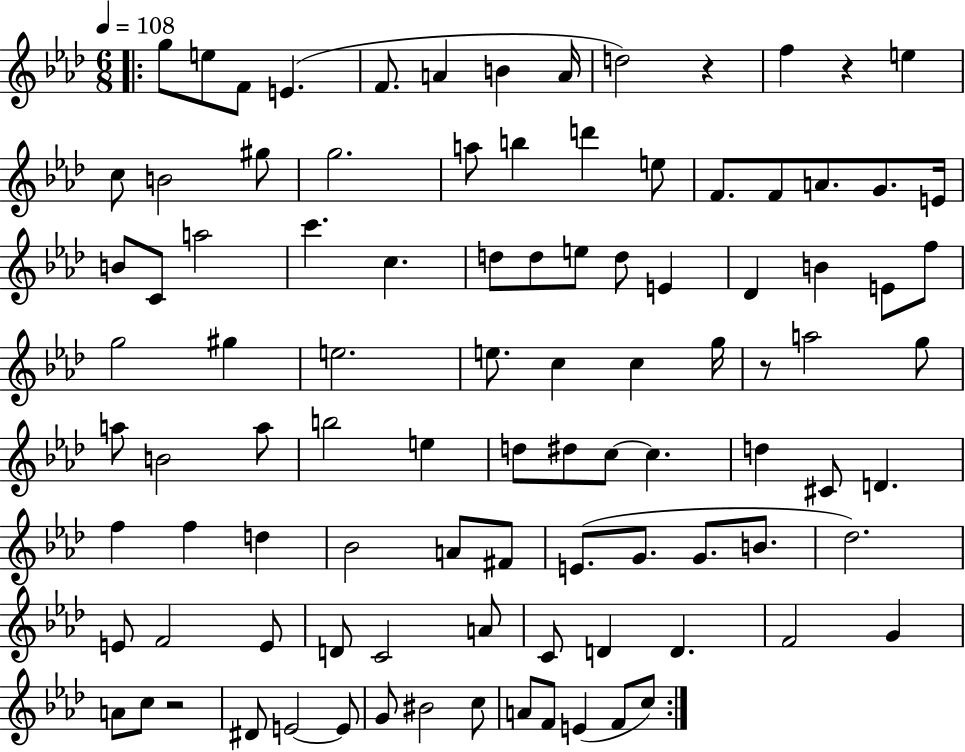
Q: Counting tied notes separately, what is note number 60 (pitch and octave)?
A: F5